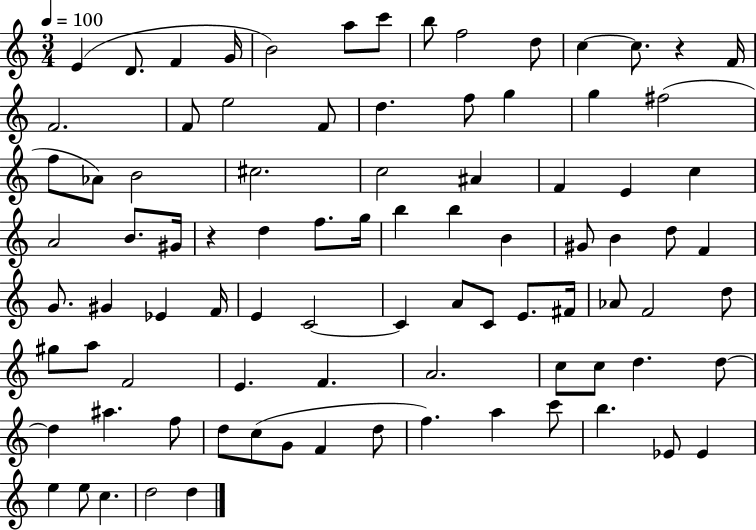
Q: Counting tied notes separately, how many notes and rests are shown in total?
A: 89